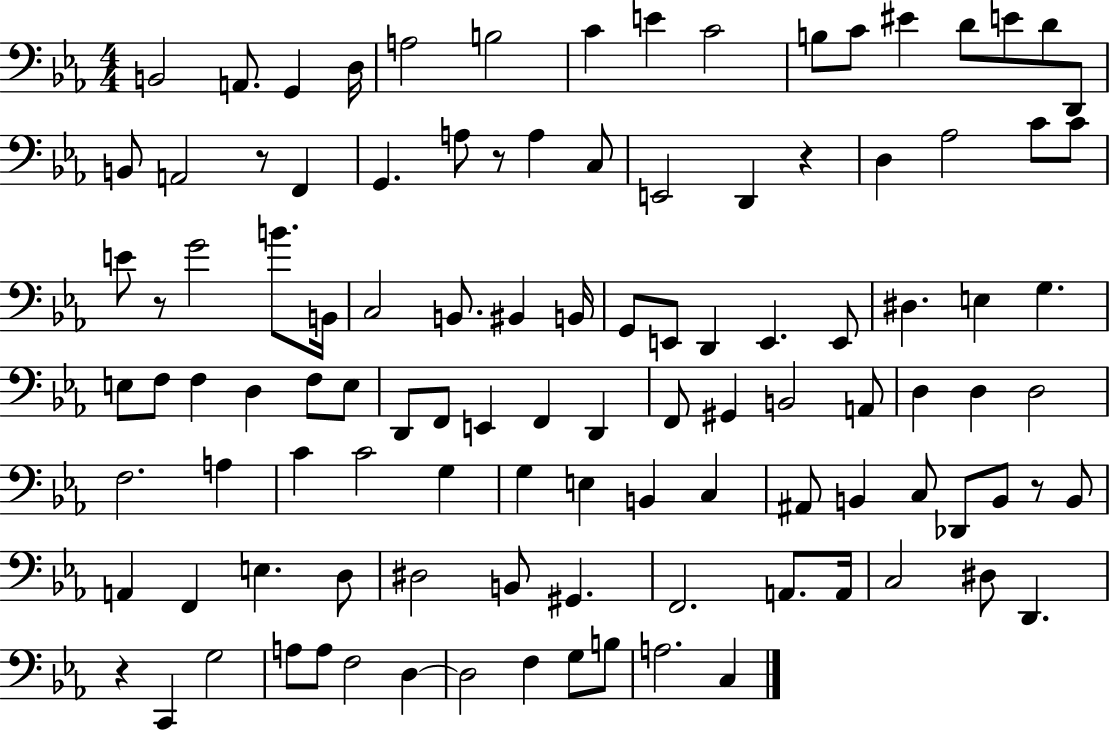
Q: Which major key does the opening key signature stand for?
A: Eb major